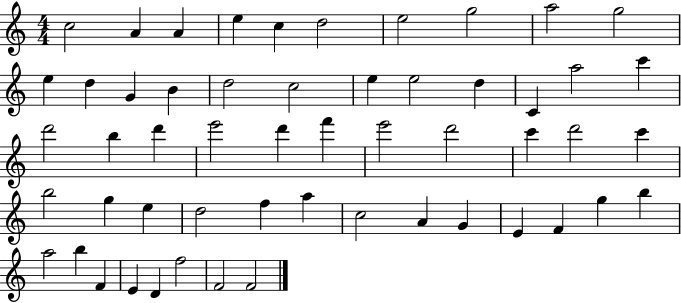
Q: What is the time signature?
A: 4/4